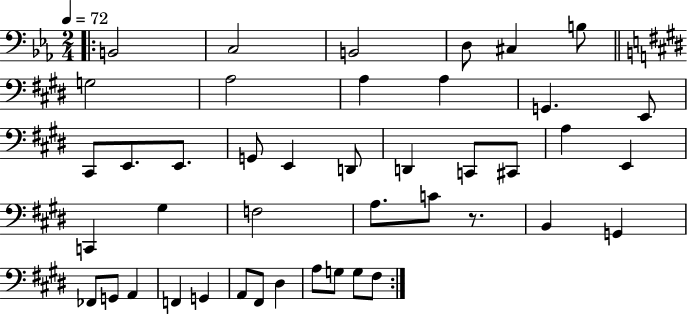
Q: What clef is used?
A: bass